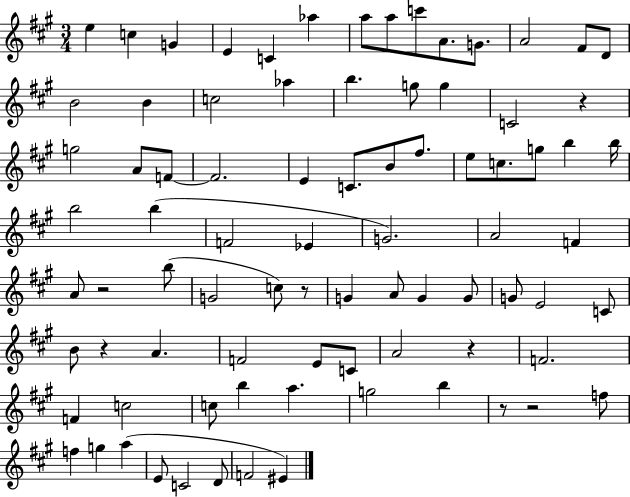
{
  \clef treble
  \numericTimeSignature
  \time 3/4
  \key a \major
  e''4 c''4 g'4 | e'4 c'4 aes''4 | a''8 a''8 c'''8 a'8. g'8. | a'2 fis'8 d'8 | \break b'2 b'4 | c''2 aes''4 | b''4. g''8 g''4 | c'2 r4 | \break g''2 a'8 f'8~ | f'2. | e'4 c'8. b'8 fis''8. | e''8 c''8. g''8 b''4 b''16 | \break b''2 b''4( | f'2 ees'4 | g'2.) | a'2 f'4 | \break a'8 r2 b''8( | g'2 c''8) r8 | g'4 a'8 g'4 g'8 | g'8 e'2 c'8 | \break b'8 r4 a'4. | f'2 e'8 c'8 | a'2 r4 | f'2. | \break f'4 c''2 | c''8 b''4 a''4. | g''2 b''4 | r8 r2 f''8 | \break f''4 g''4 a''4( | e'8 c'2 d'8 | f'2 eis'4) | \bar "|."
}